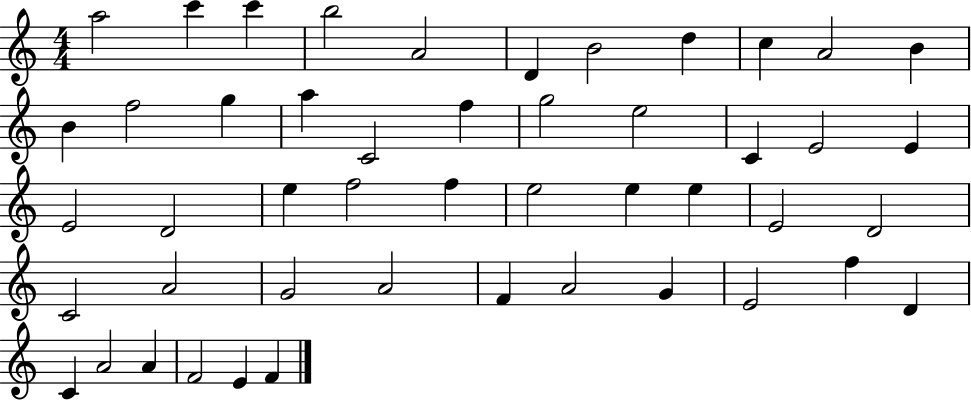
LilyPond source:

{
  \clef treble
  \numericTimeSignature
  \time 4/4
  \key c \major
  a''2 c'''4 c'''4 | b''2 a'2 | d'4 b'2 d''4 | c''4 a'2 b'4 | \break b'4 f''2 g''4 | a''4 c'2 f''4 | g''2 e''2 | c'4 e'2 e'4 | \break e'2 d'2 | e''4 f''2 f''4 | e''2 e''4 e''4 | e'2 d'2 | \break c'2 a'2 | g'2 a'2 | f'4 a'2 g'4 | e'2 f''4 d'4 | \break c'4 a'2 a'4 | f'2 e'4 f'4 | \bar "|."
}